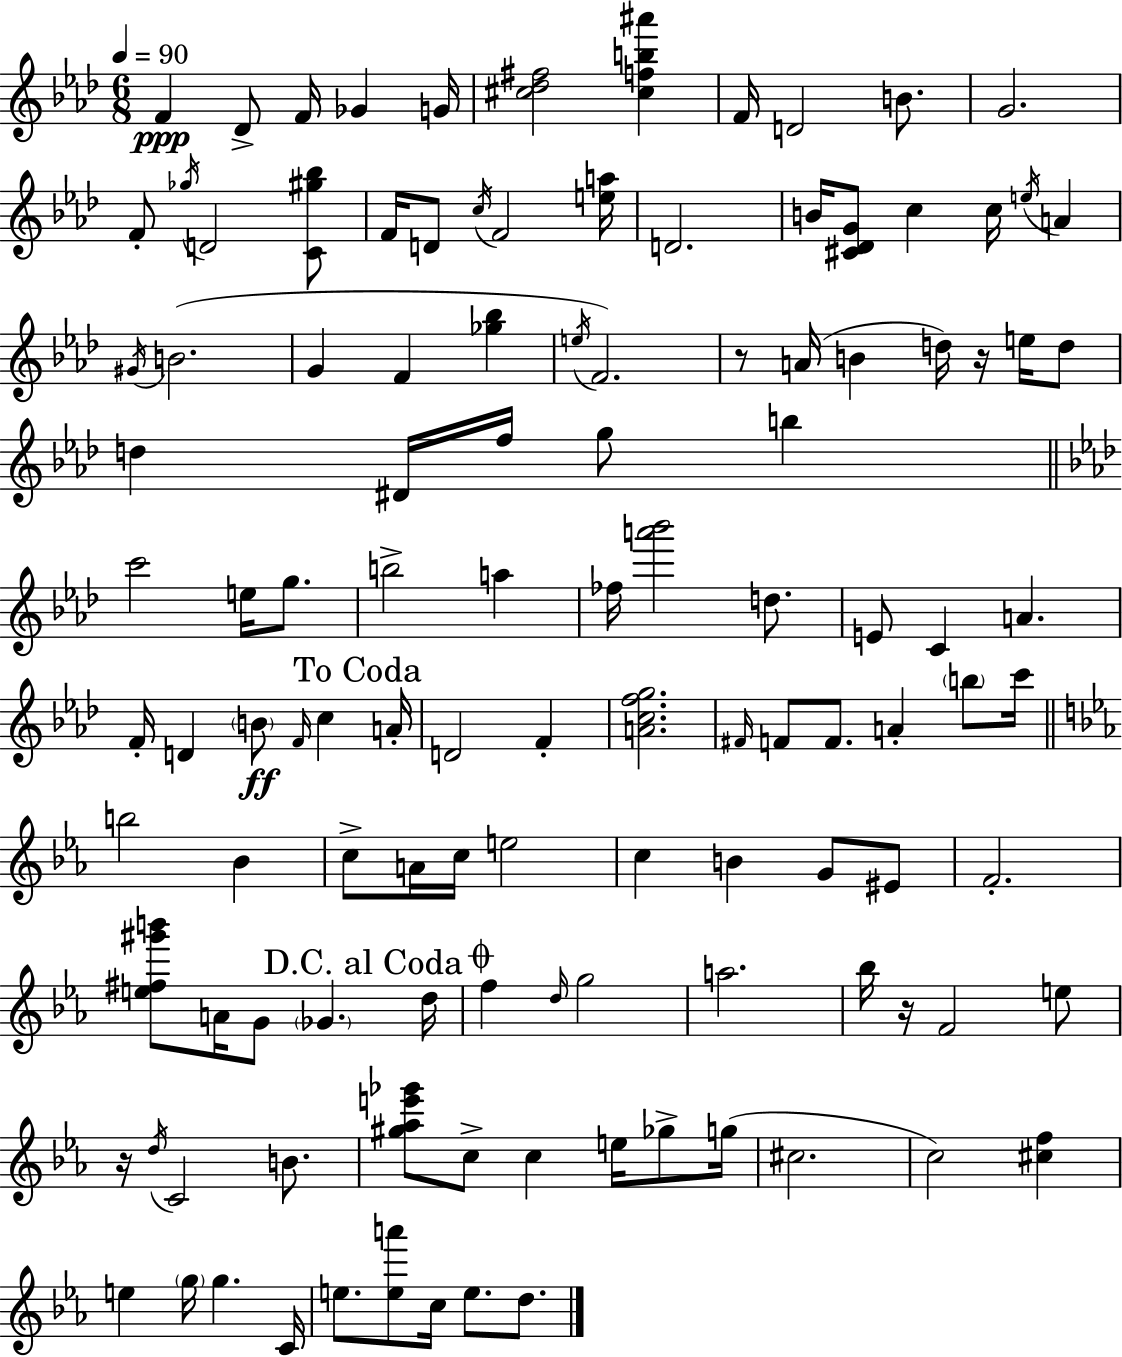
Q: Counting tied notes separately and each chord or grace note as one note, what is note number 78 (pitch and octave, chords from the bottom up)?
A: B4